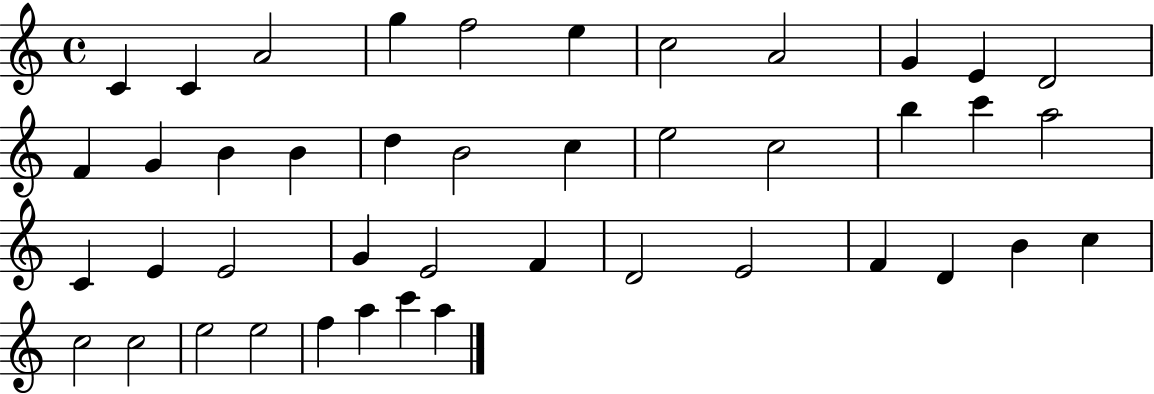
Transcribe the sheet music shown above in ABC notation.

X:1
T:
M:C
L:1/8
K:C
C2 C2 A4 | g2 f4 e2 | c4 A4 | G2 E2 D4 |
F2 G2 B2 B2 | d2 B4 c2 | e4 c4 | b2 c'2 a4 |
C2 E2 E4 | G2 E4 F2 | D4 E4 | F2 D2 B2 c2 |
c4 c4 | e4 e4 | f2 a2 c'2 a2 |]